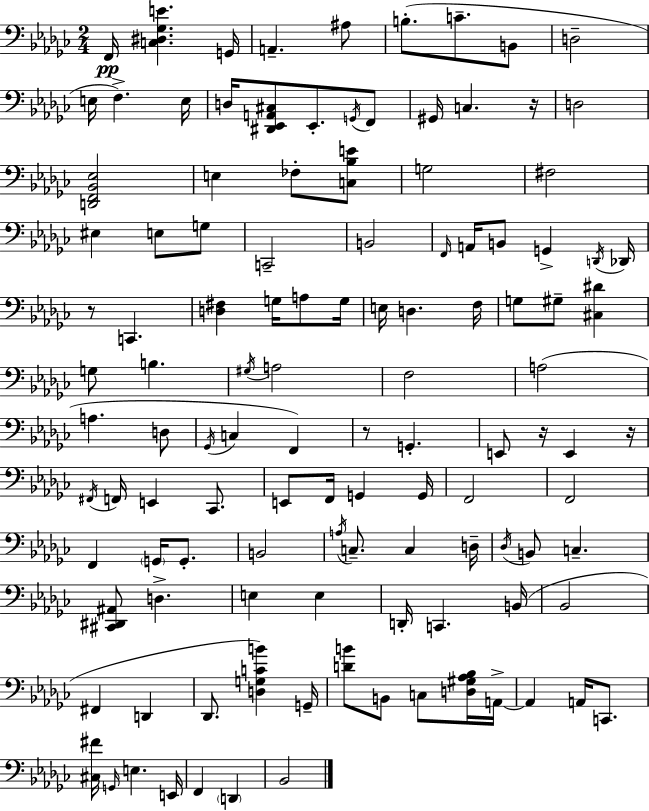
{
  \clef bass
  \numericTimeSignature
  \time 2/4
  \key ees \minor
  f,16\pp <c dis ges e'>4. g,16 | a,4.-- ais8 | b8.-.( c'8.-- b,8 | d2-- | \break e16 f4.->) e16 | d16 <dis, ees, a, cis>8 ees,8.-. \acciaccatura { g,16 } f,8 | gis,16 c4. r16 | d2 | \break <d, f, bes, ees>2 | e4 fes8-. <c bes e'>8 | g2 | fis2 | \break eis4 e8 g8 | c,2-- | b,2 | \grace { f,16 } a,16 b,8 g,4-> \acciaccatura { d,16 } des,16 | \break r8 c,4. | <d fis>4 g16 a8 g16 | e16 d4. f16 | g8 gis8-- <cis dis'>4 | \break g8 b4. | \acciaccatura { gis16 } a2 | f2 | a2( | \break a4. d8 | \acciaccatura { ges,16 } c4 f,4) | r8 g,4.-. | e,8 r16 e,4 r16 | \break \acciaccatura { fis,16 } f,16 e,4 ces,8. | e,8 f,16 g,4 g,16 | f,2 | f,2 | \break f,4 \parenthesize g,16 g,8.-. | b,2 | \acciaccatura { a16 } c8.-- c4 d16-- | \acciaccatura { des16 } b,8 c4.-- | \break <cis, dis, ais,>8 d4.-> | e4 e4 | d,16-. c,4. b,16( | bes,2 | \break fis,4 d,4 | des,8. <d g c' b'>4) g,16-- | <d' b'>8 b,8 c8 <d gis aes bes>16 a,16->~ | a,4 a,16 c,8. | \break <cis fis'>16 \grace { g,16 } e4. e,16 | f,4 \parenthesize d,4 | bes,2 | \bar "|."
}